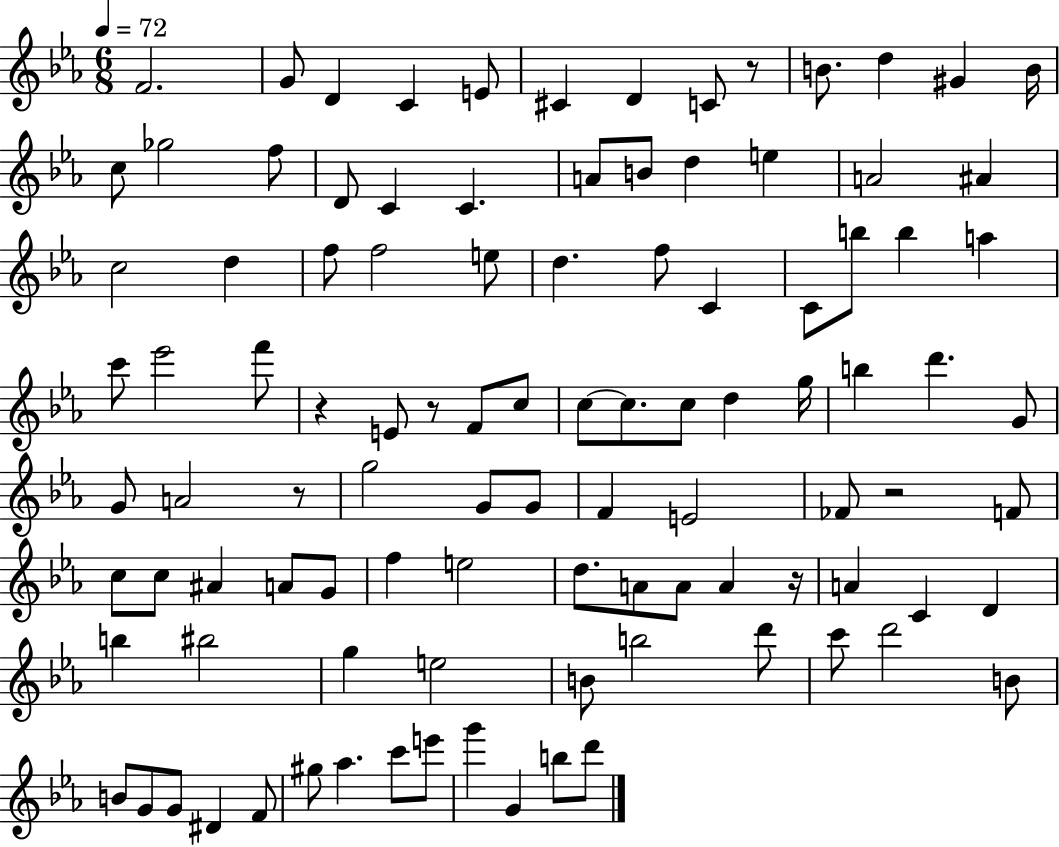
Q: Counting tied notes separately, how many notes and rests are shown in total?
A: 102